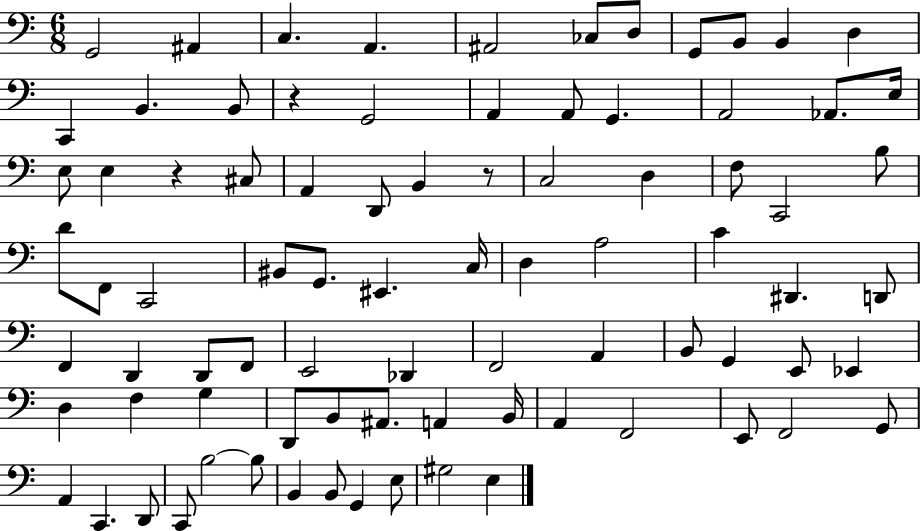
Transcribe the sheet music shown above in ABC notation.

X:1
T:
M:6/8
L:1/8
K:C clef=bass
G,,4 ^A,,2 | C,3 A,,3 | ^A,,4 _C, D, | G,, B,, B,,2 D,2 |
C,,2 B,,3 B,, | z2 G,,4 | A,,2 A,, G,,3 | A,,4 _A,,3/2 E,/2 |
E, E,2 z2 ^C, | A,,2 D,, B,,2 z | C,4 D,2 | F, C,,4 B, |
D F,, C,,4 | ^B,, G,,3/2 ^E,,3 C,/2 | D,2 A,4 | C2 ^D,,3 =D,, |
F,,2 D,,2 D,, F,, | E,,4 _D,,2 | F,,4 A,,2 | B,, G,,2 E,, _E,,2 |
D,2 F,2 G,2 | D,, B,, ^A,,3/2 =A,,2 B,,/2 | A,,2 F,,4 | E,, F,,4 G,, |
A,,2 C,,3 D,, | C,, B,4- B, | B,,2 B,, G,,2 E, | ^G,4 E,2 |]